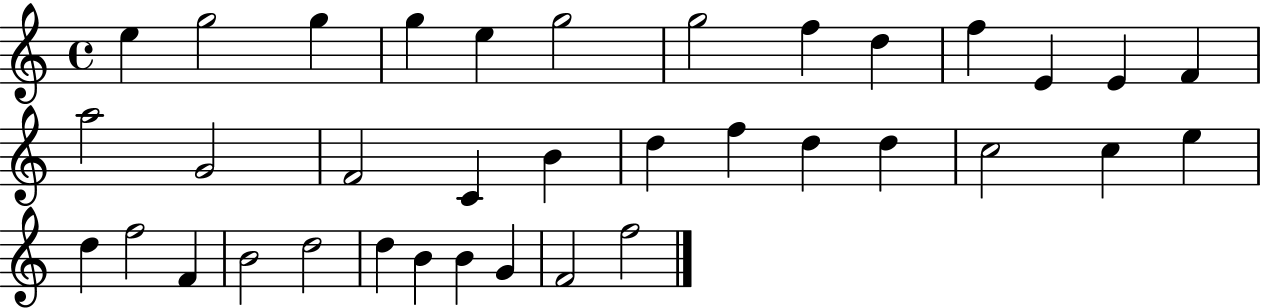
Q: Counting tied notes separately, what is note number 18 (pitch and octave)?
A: B4